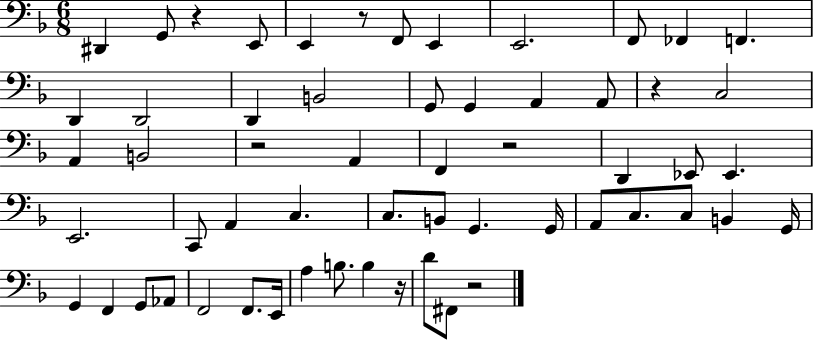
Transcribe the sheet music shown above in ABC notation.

X:1
T:
M:6/8
L:1/8
K:F clef=bass
^D,,2 G,, z2 E,, | E,,2 z F,, E,,2 | E,,6 | F,, _F,,2 =F,,3 |
D,,2 D,,4 | D,,2 =B,,4 | G,, G,,2 A,,2 A,, | z2 C,4 |
A,,2 =B,,4 | z4 A,,2 | F,,2 z4 | D,,2 _E,, _E,,3 |
E,,6 | C,, A,,2 C,3 | C,3/2 =B,, G,,3 G,,/2 | A,, C,3/2 C, =B,,2 G,,/2 |
G,,2 F,,2 G,, _A,, | F,,4 F,,3/2 E,,/2 | A,2 =B,3/2 =B,2 z/2 | D ^F,, z4 |]